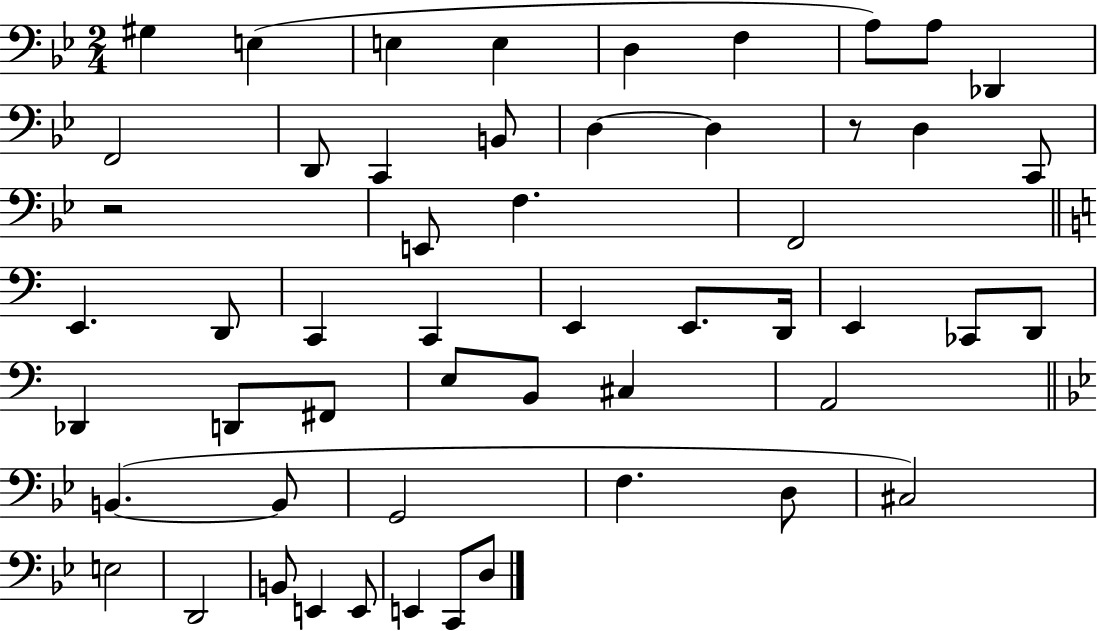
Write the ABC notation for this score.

X:1
T:
M:2/4
L:1/8
K:Bb clef=bass
^G,2 (=E,2 | =E,2 =E,2 | D,2 F,2 | A,) A, _D,,2 |
F,,4 | D,, C,,2 =B,, | D,2- D,2 | z D,2 C,, |
z4 | =E,, F,3 | F,,4 ||
K:C clef=bass
E,,3 D,, | C,,2 C,,2 | E,,2 E,,3/2 D,,/2 | E,,2 _C,, D,, |
_D,,2 =D,, ^F,, | E, B,, ^C,2 | A,,4 ||
K:Bb clef=bass
(=B,,3- =B,, | G,,4 | F,3 D, | ^C,4) |
=E,4 | D,,4 | =B,, =E,,2 =E,, | =E,,2 C,, D, |]